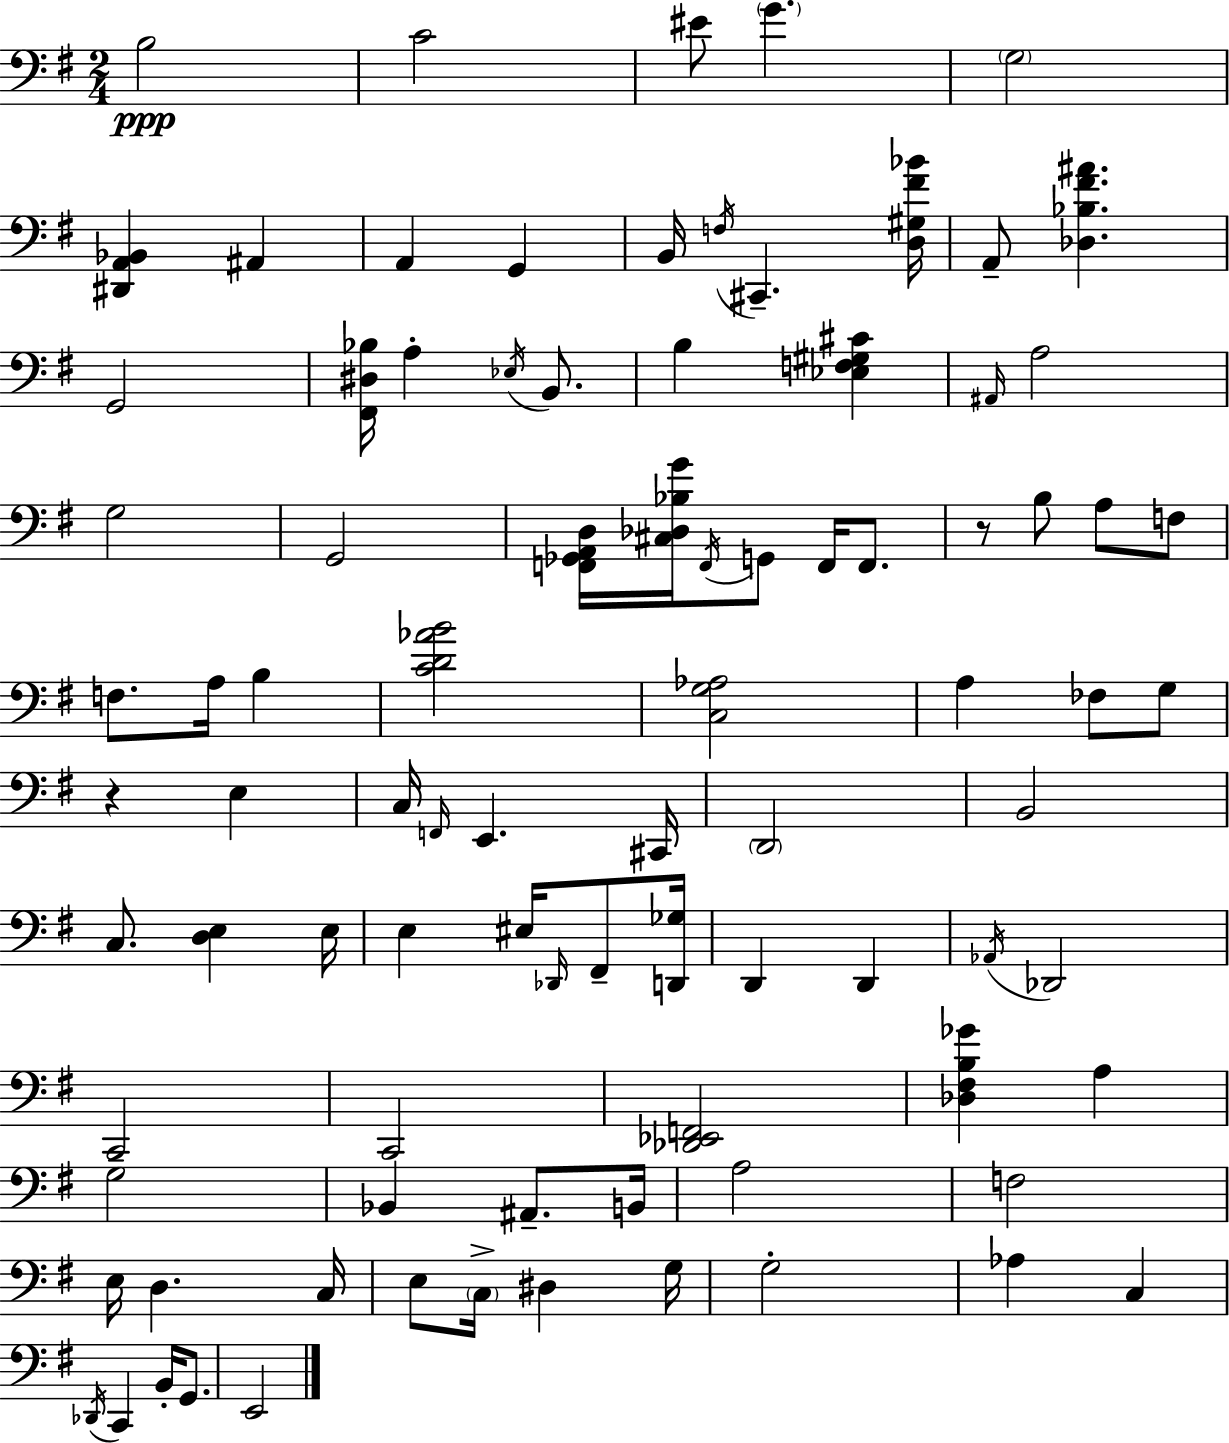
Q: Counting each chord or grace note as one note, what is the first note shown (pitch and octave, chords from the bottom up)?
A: B3